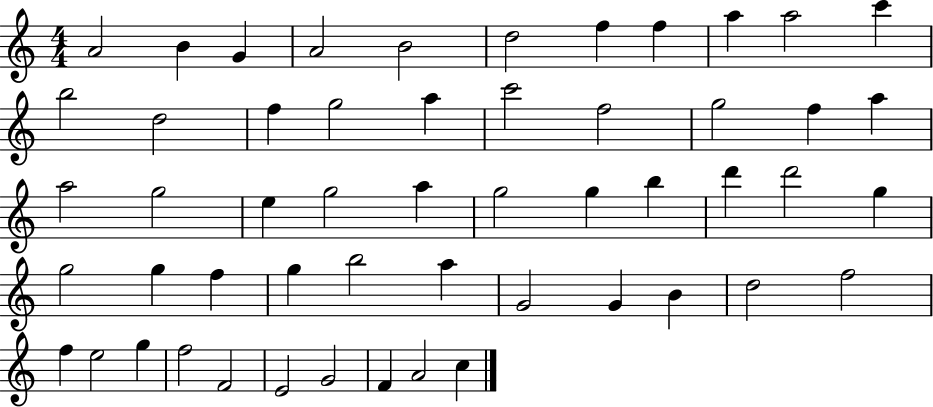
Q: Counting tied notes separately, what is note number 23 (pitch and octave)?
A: G5